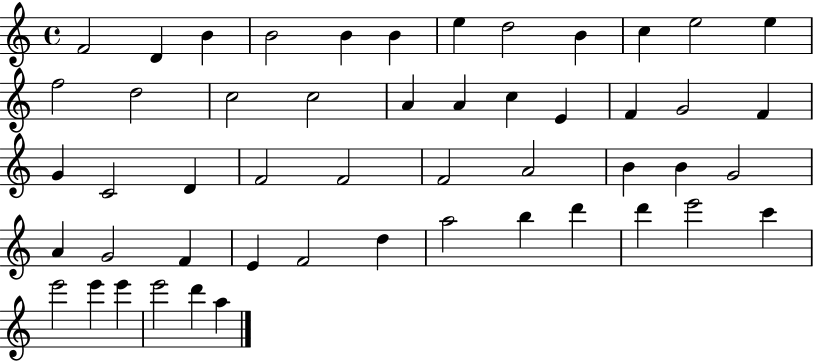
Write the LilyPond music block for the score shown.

{
  \clef treble
  \time 4/4
  \defaultTimeSignature
  \key c \major
  f'2 d'4 b'4 | b'2 b'4 b'4 | e''4 d''2 b'4 | c''4 e''2 e''4 | \break f''2 d''2 | c''2 c''2 | a'4 a'4 c''4 e'4 | f'4 g'2 f'4 | \break g'4 c'2 d'4 | f'2 f'2 | f'2 a'2 | b'4 b'4 g'2 | \break a'4 g'2 f'4 | e'4 f'2 d''4 | a''2 b''4 d'''4 | d'''4 e'''2 c'''4 | \break e'''2 e'''4 e'''4 | e'''2 d'''4 a''4 | \bar "|."
}